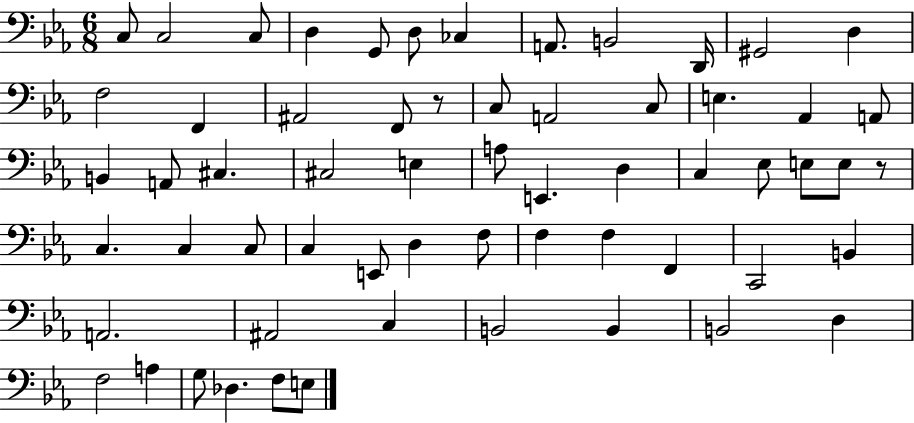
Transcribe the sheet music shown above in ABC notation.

X:1
T:
M:6/8
L:1/8
K:Eb clef=bass
C, C,4 C, | D,2 G,, D, _C,2 | =A,,3/2 =B,,4 D,,/2 | ^G,,4 D,2 |
F,4 F,,2 | ^A,,4 F,, z | C, =A,,4 C, | =E,3 A,,2 =A,, |
=B,,2 =A,, ^C,3 | ^C,4 =E,2 | =A, =E,,3 D,2 | C,2 E, =E, =E, z |
C,3 C,2 C, | C,2 =E,, D,2 F, | F,2 F,2 F,,2 | C,,4 =B,,2 |
=A,,6 | ^A,,4 C,2 | =B,,4 =B,,2 | =B,,4 D,2 |
F,4 =A,2 | G, _D,3 F, =E, |]